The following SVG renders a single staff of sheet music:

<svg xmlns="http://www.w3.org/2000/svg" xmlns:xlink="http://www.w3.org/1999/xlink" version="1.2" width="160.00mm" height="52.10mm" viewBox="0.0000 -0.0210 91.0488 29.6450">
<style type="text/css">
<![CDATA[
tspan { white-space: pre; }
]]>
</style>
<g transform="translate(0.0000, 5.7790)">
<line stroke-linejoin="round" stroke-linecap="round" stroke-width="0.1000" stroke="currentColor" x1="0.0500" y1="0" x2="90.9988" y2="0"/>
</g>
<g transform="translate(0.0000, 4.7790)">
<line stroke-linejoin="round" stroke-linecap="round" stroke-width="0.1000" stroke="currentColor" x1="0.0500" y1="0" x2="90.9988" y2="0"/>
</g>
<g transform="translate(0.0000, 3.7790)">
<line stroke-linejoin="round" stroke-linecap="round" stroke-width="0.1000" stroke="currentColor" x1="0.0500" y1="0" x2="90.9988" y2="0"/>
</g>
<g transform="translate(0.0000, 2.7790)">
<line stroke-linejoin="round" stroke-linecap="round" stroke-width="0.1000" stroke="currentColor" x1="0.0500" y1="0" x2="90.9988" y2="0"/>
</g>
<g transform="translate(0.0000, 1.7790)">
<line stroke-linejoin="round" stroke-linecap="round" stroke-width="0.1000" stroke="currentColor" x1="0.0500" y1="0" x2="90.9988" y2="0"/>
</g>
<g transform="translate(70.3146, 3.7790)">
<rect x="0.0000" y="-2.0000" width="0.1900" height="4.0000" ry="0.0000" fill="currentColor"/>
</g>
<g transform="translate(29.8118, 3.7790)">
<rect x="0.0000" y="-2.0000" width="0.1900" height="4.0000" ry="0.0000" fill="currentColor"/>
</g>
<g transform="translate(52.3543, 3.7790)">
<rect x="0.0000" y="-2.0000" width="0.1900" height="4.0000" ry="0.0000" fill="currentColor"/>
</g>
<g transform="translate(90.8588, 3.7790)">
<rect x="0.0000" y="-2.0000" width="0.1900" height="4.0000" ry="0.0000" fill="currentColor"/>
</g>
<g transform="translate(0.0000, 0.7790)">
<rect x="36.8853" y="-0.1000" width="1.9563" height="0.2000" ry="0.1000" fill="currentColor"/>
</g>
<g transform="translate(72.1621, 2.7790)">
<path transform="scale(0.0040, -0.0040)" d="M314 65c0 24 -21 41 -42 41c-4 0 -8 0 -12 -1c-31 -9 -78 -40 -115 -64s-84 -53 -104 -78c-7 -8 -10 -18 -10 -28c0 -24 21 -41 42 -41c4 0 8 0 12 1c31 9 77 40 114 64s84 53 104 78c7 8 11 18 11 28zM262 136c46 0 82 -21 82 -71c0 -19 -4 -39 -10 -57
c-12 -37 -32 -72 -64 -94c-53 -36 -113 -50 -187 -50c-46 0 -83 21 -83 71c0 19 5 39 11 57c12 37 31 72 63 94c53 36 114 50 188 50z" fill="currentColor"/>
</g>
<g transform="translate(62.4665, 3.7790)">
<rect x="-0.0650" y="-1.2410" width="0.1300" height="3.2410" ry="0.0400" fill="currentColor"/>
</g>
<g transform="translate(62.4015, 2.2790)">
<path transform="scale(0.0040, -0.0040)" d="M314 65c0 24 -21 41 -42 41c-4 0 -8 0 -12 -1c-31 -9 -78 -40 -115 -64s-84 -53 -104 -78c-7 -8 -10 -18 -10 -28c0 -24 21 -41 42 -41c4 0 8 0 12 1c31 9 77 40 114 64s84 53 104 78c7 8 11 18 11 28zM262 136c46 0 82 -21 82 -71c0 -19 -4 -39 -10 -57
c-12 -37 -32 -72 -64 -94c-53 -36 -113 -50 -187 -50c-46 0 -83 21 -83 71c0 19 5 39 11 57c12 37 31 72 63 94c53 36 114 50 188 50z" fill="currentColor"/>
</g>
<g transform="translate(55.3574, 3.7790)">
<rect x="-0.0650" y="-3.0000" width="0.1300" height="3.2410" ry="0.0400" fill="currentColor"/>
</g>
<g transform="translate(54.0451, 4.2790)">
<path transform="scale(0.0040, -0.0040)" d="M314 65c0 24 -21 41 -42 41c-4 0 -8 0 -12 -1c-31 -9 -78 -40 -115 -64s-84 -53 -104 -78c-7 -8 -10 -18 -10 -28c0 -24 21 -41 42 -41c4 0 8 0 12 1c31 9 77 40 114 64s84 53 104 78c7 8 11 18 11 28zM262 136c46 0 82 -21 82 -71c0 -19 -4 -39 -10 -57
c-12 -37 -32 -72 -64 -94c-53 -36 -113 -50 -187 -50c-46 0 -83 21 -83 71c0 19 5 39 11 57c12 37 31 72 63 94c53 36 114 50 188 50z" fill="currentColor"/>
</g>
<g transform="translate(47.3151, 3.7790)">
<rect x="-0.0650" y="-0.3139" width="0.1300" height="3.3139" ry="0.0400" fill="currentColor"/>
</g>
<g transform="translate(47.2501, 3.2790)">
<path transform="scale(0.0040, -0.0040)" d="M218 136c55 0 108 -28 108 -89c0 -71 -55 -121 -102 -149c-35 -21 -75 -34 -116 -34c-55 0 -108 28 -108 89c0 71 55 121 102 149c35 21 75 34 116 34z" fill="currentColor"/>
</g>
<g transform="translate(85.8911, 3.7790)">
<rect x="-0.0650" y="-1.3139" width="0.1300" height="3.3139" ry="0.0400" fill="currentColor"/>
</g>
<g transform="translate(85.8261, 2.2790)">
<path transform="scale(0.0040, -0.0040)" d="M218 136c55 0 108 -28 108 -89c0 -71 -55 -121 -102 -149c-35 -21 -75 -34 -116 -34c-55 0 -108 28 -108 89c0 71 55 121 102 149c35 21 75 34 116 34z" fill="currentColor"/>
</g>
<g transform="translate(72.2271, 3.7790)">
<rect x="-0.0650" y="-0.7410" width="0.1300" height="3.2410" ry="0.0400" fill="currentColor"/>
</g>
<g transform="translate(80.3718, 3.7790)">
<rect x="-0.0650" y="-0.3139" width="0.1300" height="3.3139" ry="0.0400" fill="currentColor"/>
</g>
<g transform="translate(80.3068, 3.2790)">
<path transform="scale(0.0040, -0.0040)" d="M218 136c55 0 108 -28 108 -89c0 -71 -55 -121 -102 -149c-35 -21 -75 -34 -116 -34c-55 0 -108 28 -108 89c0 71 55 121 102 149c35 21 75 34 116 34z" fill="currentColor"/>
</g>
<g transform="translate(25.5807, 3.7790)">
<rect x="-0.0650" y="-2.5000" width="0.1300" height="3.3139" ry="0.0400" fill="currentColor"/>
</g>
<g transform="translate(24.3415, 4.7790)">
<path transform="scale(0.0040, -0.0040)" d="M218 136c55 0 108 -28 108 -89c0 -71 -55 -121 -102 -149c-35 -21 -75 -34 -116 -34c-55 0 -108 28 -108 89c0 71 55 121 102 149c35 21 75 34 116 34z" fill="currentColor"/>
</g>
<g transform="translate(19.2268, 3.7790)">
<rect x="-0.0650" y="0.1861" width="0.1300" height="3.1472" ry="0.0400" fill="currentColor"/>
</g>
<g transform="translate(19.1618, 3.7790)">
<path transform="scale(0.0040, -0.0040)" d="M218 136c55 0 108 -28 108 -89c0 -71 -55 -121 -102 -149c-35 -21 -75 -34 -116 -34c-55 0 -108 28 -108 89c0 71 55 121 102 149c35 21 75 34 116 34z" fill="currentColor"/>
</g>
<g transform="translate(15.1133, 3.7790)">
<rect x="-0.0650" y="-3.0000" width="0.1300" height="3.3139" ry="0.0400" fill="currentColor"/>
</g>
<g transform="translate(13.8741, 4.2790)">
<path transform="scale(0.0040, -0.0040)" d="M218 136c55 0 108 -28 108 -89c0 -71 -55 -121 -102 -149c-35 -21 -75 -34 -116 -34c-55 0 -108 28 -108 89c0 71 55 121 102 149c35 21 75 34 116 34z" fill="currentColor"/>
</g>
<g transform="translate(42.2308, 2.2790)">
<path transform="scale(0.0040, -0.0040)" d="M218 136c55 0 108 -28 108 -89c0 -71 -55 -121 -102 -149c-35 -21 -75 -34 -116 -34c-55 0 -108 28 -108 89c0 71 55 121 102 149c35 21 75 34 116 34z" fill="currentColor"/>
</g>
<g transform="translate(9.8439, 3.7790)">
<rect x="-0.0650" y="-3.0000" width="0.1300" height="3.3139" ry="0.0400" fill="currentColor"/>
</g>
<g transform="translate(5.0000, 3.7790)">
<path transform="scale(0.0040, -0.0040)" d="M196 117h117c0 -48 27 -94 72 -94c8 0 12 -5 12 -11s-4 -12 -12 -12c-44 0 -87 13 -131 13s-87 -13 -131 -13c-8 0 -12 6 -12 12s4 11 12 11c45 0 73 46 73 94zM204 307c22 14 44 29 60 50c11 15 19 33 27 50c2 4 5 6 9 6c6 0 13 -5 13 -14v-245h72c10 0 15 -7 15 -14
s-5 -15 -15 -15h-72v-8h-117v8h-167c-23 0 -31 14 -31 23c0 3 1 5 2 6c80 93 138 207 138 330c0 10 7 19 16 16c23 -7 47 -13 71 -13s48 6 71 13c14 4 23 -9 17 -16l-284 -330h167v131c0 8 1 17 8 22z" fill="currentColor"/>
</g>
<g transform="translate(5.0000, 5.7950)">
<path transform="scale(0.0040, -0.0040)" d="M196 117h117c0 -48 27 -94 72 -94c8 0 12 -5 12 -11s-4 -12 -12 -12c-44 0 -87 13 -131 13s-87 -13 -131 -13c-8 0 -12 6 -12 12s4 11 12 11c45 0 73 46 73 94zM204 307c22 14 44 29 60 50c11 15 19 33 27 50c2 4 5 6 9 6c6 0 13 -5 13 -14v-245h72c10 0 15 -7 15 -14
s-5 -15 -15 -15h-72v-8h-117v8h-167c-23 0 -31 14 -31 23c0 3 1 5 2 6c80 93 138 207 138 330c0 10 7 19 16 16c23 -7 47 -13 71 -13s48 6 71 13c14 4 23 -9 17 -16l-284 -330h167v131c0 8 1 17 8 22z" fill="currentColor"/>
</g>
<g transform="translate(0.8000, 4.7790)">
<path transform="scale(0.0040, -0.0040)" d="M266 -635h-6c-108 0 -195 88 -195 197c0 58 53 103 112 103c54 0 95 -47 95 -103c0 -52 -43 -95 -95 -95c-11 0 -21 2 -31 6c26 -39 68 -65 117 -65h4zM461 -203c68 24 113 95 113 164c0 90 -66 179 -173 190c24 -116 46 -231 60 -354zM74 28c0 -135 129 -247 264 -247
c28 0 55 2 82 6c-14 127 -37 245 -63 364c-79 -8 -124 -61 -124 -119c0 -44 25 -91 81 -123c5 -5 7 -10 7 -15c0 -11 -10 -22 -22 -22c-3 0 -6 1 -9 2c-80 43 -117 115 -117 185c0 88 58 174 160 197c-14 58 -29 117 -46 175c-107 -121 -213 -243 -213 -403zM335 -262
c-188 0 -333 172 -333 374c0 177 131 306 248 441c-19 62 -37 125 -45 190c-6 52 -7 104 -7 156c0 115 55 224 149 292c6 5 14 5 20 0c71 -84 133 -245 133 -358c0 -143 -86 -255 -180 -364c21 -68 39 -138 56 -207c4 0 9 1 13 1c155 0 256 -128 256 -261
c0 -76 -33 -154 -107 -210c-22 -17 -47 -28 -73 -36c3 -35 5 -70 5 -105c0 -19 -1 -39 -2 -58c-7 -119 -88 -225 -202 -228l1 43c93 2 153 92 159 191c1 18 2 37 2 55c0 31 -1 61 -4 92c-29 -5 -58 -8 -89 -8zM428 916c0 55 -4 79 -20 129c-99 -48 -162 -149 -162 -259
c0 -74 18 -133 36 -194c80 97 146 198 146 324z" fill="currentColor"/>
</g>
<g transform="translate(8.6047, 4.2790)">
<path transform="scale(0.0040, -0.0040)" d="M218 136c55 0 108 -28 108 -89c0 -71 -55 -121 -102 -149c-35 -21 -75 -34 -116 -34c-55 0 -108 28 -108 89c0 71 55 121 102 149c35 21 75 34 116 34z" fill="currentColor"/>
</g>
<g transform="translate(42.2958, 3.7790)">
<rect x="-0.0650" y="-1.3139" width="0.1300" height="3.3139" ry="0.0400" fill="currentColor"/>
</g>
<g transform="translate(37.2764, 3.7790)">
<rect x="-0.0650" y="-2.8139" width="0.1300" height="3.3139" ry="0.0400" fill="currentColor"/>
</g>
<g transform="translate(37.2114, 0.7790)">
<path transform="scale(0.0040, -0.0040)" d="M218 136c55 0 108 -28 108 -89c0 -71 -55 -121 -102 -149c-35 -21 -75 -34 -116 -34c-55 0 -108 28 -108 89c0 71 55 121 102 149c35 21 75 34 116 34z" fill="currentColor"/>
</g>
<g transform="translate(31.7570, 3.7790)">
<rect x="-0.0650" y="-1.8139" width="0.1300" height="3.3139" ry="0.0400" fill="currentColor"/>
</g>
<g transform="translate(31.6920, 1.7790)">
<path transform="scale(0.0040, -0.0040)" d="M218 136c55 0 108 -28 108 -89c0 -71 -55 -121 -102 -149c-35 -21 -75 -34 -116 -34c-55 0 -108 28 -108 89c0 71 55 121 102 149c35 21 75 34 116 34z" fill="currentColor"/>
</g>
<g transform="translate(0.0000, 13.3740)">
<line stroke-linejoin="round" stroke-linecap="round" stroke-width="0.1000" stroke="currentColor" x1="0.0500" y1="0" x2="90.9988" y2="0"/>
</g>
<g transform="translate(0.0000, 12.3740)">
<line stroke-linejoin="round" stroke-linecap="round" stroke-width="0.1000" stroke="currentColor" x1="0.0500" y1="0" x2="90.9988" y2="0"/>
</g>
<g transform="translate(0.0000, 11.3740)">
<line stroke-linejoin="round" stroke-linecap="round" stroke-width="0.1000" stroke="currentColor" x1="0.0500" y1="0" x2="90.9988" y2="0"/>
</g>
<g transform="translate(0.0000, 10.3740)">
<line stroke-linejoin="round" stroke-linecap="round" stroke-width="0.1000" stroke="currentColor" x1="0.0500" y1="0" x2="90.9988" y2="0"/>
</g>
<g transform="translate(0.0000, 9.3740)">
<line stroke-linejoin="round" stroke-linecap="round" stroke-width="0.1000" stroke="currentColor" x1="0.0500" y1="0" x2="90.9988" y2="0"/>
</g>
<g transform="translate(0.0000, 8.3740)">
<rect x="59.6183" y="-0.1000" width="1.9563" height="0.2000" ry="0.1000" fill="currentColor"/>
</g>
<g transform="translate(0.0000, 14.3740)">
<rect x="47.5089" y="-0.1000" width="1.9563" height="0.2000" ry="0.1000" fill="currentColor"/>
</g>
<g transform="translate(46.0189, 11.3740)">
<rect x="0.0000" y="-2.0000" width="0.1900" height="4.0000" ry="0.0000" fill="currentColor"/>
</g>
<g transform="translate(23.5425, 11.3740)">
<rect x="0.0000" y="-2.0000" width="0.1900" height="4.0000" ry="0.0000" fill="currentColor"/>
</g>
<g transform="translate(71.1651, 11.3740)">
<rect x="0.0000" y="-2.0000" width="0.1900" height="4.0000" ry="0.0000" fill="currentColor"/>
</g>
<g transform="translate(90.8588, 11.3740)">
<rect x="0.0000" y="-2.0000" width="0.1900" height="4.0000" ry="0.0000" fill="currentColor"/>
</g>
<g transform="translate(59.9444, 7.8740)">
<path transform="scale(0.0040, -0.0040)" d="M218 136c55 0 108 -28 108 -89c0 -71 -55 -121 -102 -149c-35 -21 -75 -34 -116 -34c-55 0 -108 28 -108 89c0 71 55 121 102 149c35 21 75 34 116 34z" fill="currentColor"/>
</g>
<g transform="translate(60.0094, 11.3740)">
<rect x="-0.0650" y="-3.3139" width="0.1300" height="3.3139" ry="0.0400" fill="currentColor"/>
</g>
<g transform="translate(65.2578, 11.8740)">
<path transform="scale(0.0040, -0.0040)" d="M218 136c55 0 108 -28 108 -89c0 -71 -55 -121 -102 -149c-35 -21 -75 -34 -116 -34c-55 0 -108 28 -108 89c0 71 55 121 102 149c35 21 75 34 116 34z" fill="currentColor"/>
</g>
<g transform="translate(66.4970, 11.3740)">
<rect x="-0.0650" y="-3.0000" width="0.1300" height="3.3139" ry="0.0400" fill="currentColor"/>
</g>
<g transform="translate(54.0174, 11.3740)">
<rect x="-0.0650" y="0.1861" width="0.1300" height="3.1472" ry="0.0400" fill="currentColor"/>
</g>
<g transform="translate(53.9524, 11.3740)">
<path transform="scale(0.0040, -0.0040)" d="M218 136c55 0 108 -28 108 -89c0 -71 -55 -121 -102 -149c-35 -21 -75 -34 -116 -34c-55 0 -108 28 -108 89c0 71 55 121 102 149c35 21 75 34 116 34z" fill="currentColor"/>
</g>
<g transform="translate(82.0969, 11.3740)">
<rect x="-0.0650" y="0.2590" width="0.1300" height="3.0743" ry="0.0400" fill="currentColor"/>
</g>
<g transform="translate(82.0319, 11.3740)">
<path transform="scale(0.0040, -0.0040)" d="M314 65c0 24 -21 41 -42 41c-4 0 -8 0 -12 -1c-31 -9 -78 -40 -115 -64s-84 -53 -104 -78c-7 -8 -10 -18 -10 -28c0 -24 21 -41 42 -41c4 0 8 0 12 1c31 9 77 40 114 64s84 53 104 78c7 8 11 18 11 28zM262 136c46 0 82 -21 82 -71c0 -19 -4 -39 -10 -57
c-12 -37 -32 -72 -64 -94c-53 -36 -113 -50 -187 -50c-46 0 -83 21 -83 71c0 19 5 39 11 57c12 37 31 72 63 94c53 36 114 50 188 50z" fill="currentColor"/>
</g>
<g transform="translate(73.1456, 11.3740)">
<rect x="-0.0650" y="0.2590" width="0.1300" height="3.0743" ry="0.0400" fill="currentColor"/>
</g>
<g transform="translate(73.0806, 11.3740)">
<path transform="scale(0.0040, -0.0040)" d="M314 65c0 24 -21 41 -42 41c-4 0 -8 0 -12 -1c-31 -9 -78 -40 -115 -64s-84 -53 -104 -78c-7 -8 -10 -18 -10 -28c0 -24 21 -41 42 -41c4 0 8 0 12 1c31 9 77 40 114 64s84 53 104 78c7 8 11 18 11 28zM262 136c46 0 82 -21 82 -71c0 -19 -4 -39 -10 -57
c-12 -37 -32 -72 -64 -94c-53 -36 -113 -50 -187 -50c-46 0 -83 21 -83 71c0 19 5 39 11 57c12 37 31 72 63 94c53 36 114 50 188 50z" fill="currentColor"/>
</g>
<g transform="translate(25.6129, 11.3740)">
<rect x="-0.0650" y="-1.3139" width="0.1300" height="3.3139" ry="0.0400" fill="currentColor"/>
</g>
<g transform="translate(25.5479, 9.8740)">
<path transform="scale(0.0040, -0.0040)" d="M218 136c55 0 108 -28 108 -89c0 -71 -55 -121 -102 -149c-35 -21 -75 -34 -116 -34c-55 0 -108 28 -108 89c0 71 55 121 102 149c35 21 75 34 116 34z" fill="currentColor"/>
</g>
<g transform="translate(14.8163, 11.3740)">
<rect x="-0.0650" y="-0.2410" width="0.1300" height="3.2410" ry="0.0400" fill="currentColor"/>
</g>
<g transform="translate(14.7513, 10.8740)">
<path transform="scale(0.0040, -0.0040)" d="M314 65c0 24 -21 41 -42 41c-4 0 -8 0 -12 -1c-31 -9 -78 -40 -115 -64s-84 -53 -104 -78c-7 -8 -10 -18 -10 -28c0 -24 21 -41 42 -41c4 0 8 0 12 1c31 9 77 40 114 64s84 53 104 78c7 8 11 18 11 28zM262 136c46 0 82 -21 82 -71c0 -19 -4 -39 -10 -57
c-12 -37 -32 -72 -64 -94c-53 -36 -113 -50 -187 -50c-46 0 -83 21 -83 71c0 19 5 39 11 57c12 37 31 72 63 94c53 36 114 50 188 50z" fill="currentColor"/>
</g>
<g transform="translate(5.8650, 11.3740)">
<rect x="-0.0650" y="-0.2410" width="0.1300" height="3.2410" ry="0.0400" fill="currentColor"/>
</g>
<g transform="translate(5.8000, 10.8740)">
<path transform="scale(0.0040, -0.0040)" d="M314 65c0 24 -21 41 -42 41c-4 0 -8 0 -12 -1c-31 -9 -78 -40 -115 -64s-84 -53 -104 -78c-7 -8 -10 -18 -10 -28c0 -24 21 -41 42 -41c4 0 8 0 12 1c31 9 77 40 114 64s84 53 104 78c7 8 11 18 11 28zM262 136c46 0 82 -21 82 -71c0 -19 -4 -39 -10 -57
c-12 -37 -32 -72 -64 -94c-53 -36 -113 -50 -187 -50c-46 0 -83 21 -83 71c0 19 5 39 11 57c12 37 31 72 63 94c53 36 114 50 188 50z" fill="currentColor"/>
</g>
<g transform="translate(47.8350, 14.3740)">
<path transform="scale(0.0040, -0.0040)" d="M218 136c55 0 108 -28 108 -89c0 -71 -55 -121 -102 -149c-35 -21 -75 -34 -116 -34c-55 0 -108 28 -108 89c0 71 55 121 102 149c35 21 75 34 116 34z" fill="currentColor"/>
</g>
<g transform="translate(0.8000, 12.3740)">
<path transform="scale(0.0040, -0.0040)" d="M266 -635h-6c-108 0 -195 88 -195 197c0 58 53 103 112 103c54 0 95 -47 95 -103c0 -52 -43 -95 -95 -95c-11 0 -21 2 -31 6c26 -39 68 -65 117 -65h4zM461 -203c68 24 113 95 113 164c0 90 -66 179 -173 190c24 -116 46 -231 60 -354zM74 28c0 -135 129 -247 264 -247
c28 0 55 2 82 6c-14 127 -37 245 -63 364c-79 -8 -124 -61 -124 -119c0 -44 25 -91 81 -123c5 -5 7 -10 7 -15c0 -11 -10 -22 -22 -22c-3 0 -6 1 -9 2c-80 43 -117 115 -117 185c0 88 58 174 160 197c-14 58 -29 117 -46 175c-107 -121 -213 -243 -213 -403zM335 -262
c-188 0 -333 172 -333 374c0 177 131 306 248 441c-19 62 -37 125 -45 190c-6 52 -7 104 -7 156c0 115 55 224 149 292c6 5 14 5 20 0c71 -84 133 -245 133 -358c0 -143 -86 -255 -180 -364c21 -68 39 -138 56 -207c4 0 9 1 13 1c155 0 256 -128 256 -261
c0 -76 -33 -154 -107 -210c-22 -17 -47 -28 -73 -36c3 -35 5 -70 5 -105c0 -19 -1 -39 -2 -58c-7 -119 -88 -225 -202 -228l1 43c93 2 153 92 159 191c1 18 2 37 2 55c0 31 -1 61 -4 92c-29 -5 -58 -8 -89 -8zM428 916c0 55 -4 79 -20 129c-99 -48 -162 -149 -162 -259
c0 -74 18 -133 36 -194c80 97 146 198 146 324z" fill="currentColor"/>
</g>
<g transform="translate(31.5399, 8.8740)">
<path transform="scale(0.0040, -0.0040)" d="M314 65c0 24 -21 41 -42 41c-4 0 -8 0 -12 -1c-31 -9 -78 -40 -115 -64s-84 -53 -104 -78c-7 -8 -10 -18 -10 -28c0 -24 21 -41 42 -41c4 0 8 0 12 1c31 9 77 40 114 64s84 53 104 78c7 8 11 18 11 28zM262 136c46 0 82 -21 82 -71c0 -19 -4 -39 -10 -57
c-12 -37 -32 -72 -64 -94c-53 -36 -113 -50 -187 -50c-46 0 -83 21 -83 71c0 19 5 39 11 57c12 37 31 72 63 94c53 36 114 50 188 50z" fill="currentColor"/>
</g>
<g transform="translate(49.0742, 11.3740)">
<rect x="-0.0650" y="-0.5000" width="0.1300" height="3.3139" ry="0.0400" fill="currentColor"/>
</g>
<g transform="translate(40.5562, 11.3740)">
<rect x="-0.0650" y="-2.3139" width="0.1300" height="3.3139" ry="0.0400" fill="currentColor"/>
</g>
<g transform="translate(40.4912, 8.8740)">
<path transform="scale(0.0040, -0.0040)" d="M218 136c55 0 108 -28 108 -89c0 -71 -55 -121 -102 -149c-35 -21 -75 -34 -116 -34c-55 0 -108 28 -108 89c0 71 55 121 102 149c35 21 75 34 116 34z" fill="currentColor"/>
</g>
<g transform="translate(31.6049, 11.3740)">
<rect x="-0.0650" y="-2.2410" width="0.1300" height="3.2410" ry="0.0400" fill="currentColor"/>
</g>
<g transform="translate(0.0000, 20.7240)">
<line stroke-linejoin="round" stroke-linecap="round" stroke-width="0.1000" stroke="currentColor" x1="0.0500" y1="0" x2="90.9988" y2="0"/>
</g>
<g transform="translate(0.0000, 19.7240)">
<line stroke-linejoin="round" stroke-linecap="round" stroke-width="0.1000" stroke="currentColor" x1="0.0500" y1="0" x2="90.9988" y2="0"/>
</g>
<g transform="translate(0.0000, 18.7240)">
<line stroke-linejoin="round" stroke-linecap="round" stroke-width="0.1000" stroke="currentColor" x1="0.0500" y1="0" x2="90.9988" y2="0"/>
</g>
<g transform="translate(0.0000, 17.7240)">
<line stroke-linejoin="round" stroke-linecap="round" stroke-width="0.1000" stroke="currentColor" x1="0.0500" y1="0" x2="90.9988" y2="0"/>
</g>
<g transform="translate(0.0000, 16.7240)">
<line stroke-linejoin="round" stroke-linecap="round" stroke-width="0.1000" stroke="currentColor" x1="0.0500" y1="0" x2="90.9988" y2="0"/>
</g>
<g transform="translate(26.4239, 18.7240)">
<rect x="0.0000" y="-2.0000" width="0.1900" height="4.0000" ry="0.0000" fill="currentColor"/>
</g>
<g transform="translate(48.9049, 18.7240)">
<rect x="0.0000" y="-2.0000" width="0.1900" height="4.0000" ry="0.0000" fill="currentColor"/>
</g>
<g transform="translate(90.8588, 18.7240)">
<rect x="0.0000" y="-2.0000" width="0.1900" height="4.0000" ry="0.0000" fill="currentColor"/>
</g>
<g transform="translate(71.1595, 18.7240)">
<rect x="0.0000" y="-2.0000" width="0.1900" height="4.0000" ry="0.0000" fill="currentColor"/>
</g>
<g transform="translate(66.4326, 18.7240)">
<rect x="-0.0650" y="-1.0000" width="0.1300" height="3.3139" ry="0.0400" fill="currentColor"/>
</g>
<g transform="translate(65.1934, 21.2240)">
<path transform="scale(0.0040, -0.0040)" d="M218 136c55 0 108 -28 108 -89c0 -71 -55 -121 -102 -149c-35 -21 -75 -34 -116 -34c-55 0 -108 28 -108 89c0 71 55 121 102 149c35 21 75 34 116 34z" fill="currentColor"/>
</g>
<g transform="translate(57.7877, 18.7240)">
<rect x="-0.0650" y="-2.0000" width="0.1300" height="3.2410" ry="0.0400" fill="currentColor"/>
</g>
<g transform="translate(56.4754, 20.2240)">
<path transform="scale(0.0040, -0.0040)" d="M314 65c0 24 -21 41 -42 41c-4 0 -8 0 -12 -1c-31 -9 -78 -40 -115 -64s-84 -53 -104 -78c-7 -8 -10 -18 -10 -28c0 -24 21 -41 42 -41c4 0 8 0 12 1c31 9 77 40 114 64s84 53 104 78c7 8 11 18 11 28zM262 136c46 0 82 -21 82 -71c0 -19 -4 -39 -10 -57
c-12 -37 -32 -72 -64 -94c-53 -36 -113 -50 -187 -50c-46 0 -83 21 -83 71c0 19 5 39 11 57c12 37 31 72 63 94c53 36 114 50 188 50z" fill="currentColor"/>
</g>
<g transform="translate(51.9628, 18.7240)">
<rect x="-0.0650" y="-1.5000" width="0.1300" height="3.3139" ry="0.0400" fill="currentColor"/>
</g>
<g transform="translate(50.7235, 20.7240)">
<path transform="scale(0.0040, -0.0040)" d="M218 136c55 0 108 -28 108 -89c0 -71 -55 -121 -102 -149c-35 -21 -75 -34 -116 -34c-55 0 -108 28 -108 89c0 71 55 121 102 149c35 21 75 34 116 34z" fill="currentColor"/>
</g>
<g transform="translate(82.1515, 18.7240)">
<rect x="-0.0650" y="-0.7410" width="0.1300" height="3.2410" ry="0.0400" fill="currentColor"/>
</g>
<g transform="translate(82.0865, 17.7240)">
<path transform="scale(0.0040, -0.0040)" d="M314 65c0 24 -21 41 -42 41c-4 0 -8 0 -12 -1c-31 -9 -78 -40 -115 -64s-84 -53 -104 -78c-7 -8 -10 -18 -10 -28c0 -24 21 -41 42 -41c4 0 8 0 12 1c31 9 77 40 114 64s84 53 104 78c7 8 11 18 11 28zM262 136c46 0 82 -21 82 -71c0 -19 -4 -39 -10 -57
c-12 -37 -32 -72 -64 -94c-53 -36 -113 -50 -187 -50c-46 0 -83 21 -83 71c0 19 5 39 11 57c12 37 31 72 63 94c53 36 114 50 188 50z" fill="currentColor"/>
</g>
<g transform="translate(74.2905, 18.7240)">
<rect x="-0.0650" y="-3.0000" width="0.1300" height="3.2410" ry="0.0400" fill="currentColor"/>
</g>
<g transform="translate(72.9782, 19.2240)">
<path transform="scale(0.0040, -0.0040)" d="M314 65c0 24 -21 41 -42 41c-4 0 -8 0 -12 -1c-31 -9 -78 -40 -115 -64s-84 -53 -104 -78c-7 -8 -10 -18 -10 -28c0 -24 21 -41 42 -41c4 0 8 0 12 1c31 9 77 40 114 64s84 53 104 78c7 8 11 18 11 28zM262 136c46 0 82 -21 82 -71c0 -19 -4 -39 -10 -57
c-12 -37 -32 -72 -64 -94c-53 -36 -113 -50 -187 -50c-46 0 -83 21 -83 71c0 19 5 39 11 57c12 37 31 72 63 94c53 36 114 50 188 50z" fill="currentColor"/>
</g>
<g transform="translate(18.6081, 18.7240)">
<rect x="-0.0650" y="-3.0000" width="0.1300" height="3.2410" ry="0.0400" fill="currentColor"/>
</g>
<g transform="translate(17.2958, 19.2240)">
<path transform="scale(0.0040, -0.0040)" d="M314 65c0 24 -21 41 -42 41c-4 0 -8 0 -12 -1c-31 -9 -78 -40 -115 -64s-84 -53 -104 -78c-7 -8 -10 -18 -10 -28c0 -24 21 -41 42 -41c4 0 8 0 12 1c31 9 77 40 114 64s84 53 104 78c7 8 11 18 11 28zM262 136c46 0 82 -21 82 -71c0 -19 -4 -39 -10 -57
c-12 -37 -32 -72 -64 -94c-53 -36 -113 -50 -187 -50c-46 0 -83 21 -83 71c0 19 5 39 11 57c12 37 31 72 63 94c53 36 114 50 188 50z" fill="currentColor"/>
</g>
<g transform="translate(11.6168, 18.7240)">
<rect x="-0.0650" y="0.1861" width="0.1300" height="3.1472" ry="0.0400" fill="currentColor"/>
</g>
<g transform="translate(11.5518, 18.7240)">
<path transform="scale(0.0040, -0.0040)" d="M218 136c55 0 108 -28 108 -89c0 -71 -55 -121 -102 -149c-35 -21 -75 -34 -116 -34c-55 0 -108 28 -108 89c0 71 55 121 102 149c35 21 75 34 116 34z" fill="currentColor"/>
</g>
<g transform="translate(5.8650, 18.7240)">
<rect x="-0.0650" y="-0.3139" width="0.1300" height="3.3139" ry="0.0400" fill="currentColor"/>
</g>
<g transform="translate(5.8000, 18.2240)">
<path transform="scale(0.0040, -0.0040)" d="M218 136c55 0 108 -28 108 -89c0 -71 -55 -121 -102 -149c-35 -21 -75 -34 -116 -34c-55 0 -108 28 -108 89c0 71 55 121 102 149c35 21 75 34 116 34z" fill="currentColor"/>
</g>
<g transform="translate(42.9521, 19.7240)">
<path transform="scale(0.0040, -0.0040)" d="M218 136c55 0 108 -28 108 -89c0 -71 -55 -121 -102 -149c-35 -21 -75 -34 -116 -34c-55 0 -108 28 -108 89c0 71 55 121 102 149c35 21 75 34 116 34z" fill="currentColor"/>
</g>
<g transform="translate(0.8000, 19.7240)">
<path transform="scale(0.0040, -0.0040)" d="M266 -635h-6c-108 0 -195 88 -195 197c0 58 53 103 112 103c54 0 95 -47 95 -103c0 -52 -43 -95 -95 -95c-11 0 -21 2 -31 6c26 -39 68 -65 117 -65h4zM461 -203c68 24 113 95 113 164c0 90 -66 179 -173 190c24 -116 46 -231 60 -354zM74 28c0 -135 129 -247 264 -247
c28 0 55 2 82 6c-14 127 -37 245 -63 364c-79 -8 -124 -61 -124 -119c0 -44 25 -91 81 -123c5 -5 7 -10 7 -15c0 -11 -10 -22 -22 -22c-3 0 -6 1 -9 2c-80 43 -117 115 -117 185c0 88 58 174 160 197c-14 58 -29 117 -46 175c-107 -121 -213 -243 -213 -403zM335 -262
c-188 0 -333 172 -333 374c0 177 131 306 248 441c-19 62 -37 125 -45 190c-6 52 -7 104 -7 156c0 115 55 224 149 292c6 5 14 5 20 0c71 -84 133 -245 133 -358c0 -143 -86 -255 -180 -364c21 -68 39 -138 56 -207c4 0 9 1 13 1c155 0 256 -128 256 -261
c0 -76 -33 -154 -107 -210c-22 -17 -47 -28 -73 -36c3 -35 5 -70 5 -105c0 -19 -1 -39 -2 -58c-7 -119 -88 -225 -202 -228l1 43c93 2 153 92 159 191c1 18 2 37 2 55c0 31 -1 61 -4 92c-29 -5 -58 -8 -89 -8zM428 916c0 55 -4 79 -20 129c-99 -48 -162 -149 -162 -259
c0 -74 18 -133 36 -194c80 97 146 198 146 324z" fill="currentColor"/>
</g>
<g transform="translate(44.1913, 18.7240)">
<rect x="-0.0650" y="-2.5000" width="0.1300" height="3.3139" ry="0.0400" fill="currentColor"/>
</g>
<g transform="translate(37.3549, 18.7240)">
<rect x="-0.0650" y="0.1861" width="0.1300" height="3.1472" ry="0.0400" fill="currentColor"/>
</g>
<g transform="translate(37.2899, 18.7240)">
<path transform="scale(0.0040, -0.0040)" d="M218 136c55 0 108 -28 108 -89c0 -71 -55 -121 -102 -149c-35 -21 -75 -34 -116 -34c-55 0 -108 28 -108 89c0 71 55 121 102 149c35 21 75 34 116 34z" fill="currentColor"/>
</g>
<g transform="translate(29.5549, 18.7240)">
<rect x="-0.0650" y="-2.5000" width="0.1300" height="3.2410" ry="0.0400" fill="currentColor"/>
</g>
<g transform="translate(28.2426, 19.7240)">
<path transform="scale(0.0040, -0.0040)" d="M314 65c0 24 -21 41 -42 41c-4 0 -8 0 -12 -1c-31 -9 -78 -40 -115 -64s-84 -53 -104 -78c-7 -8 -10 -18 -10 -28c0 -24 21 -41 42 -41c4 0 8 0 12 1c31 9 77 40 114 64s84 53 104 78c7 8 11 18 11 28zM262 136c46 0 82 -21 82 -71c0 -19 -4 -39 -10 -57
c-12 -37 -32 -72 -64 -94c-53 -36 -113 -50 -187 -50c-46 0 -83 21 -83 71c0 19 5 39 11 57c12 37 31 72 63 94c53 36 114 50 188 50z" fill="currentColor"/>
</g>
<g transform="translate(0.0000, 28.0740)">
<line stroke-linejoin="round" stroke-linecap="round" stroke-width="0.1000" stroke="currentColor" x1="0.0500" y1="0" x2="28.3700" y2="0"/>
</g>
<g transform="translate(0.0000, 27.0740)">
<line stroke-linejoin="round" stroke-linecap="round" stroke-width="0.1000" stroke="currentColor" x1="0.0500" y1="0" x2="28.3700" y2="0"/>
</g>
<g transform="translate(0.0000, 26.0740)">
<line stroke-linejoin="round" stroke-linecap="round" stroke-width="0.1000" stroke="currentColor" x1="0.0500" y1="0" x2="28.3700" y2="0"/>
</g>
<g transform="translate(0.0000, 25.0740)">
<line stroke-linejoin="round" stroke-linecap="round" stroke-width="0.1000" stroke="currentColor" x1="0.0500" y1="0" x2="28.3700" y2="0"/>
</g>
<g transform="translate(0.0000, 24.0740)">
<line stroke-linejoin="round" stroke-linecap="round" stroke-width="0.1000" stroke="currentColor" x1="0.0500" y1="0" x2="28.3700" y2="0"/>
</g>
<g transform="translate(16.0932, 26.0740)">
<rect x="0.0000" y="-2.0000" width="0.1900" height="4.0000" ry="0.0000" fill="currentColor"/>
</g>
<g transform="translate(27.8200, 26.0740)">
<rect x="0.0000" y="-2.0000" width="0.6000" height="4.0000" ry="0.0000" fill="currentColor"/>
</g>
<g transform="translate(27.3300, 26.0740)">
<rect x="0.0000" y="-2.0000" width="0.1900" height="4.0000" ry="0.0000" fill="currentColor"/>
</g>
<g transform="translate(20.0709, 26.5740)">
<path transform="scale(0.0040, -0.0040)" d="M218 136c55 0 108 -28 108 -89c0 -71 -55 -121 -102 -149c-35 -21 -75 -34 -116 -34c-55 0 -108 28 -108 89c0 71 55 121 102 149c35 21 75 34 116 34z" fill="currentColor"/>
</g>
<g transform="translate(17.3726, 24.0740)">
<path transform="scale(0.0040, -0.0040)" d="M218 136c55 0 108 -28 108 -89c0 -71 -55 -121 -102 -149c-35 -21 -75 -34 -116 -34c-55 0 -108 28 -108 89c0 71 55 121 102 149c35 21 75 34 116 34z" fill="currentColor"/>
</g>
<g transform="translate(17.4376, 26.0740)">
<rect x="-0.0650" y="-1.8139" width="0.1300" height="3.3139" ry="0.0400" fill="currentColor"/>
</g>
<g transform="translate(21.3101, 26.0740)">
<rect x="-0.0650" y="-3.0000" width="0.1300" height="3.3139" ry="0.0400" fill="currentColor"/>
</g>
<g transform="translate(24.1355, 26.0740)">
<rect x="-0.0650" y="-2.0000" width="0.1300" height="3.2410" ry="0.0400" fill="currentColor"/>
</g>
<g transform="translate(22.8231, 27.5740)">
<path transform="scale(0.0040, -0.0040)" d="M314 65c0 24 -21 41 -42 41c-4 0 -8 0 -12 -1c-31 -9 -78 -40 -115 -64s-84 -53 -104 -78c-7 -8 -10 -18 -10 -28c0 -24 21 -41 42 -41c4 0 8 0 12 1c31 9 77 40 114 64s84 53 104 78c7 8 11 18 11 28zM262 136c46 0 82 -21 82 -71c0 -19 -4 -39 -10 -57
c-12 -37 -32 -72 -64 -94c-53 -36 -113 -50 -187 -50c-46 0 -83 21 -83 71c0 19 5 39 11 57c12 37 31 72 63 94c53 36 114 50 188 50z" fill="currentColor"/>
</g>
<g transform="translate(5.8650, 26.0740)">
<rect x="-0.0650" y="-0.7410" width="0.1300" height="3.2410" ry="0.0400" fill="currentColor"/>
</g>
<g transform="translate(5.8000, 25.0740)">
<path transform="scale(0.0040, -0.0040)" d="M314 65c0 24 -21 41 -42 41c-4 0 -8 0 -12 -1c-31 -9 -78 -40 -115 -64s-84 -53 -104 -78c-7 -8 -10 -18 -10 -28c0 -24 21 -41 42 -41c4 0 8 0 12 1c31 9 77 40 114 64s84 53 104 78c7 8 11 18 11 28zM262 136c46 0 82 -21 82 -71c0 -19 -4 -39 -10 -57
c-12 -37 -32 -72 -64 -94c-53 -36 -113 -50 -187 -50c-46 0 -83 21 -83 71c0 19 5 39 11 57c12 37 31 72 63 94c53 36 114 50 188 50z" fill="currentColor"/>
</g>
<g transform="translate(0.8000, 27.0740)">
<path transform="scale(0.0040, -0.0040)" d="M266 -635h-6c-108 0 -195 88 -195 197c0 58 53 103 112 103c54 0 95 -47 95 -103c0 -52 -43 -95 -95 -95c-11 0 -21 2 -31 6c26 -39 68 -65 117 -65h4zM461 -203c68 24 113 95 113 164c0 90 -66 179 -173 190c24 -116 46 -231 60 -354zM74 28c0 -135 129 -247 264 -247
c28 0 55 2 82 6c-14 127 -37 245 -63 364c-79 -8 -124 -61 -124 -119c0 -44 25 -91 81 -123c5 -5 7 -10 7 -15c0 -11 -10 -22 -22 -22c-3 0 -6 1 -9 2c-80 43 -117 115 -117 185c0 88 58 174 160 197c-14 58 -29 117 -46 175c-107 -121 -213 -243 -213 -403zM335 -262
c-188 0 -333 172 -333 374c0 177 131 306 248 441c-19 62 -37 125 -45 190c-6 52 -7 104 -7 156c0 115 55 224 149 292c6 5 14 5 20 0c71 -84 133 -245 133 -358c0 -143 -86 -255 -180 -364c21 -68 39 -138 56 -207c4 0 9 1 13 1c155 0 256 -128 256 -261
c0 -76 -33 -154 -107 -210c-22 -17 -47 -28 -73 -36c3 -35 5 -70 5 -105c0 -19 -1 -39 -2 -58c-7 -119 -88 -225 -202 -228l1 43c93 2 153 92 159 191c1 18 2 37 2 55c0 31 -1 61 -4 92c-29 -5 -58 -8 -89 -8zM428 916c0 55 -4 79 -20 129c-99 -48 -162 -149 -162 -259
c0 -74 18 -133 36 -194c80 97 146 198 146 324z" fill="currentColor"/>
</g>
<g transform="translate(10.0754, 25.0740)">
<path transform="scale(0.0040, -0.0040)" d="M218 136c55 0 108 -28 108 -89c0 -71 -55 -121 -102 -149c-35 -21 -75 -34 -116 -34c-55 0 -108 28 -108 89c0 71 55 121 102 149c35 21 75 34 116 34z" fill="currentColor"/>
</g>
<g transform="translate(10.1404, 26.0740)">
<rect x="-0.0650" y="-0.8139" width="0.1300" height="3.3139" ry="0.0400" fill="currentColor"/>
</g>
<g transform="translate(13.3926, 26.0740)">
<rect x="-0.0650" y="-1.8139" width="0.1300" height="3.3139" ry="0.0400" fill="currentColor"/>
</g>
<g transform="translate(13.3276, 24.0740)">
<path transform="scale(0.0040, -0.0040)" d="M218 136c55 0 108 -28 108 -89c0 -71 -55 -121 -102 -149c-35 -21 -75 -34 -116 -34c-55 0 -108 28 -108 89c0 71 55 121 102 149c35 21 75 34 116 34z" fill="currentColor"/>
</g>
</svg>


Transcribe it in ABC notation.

X:1
T:
M:4/4
L:1/8
K:C
A2 A2 B2 G2 | f2 a2 e2 c2 | A4 e4 | d4 c2 e2 |
c4 c4 | e2 g4 g2 | C2 B2 b2 A2 | B4 B4 |
c2 B2 A4 | G4 B2 G2 | E2 F4 D2 | A4 d4 |
d4 d2 f2 | f2 A2 F4 |]